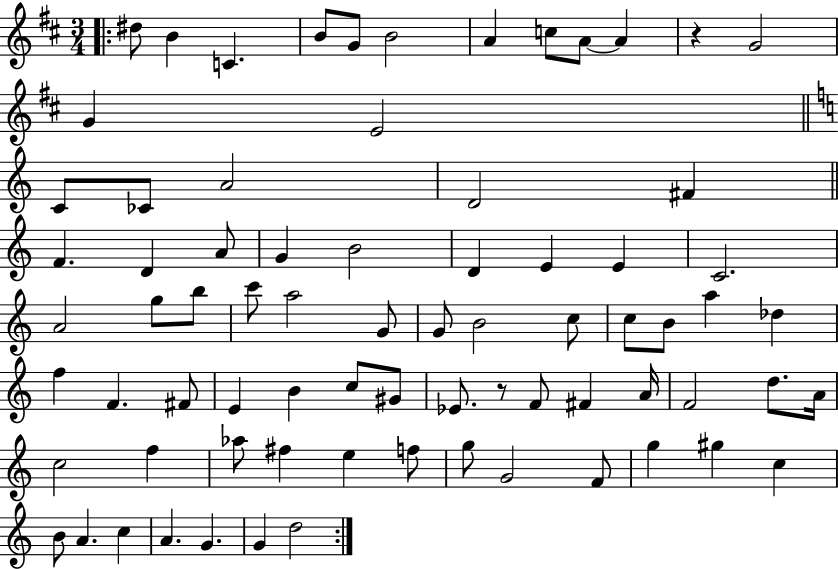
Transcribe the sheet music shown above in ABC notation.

X:1
T:
M:3/4
L:1/8
K:D
|: ^d B2 =C3 | B G B4 | A2 =c A- A2 | z2 G4 |
G2 E4 ||
K:Am
C _C A4 | D4 ^F2 ||
K:C
F3 D2 A | G2 B4 | D2 E2 E2 | C6 |
A4 g b | c' a4 G | G B4 c | c B a2 _d2 |
f2 F3 ^F | E2 B2 c ^G | _E3/2 z F ^F2 A/2 | F4 d3/2 A/2 |
c4 f2 | _a ^f2 e2 =f | g G4 F | g2 ^g2 c2 |
B A3 c2 | A3 G3 | G2 d4 :|